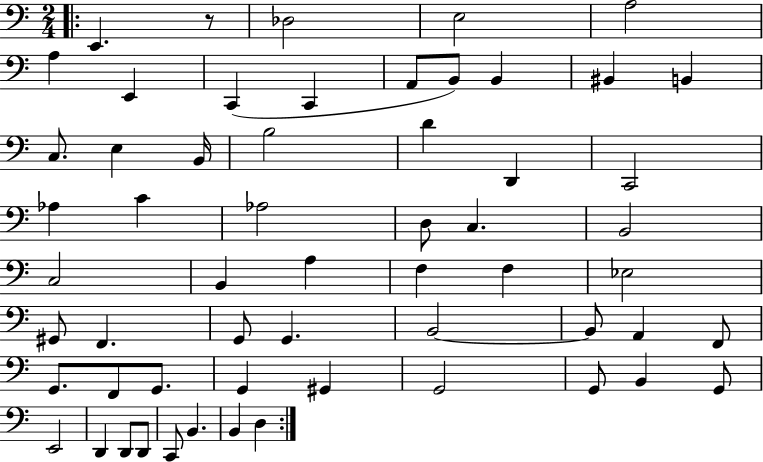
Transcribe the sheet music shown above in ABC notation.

X:1
T:
M:2/4
L:1/8
K:C clef=bass
|: E,,3 z | _D,4 | E,4 | A,4 |
A,2 E,,2 | (C,,2 C,,2 | A,, B,,) B,,2 | ^B,,2 =B,,2 |
C,3/2 E,2 B,,/2 | B,4 | D2 D,,2 | C,,4 |
_A,2 C2 | _A,4 | D, C,3 | B,,4 |
C,4 | B,,2 A,2 | F,2 F,2 | _E,4 |
^G,, F,,3 | G,, G,,3 | B,,4- | B,, A,,2 F,, |
G,,3/2 F,, G,,3/2 | G,,2 ^G,,2 | G,,4 | G,, B,,2 G,, |
E,,4 | D,,2 D,, D,, | C,, B,,3 | B,,2 D,2 :|